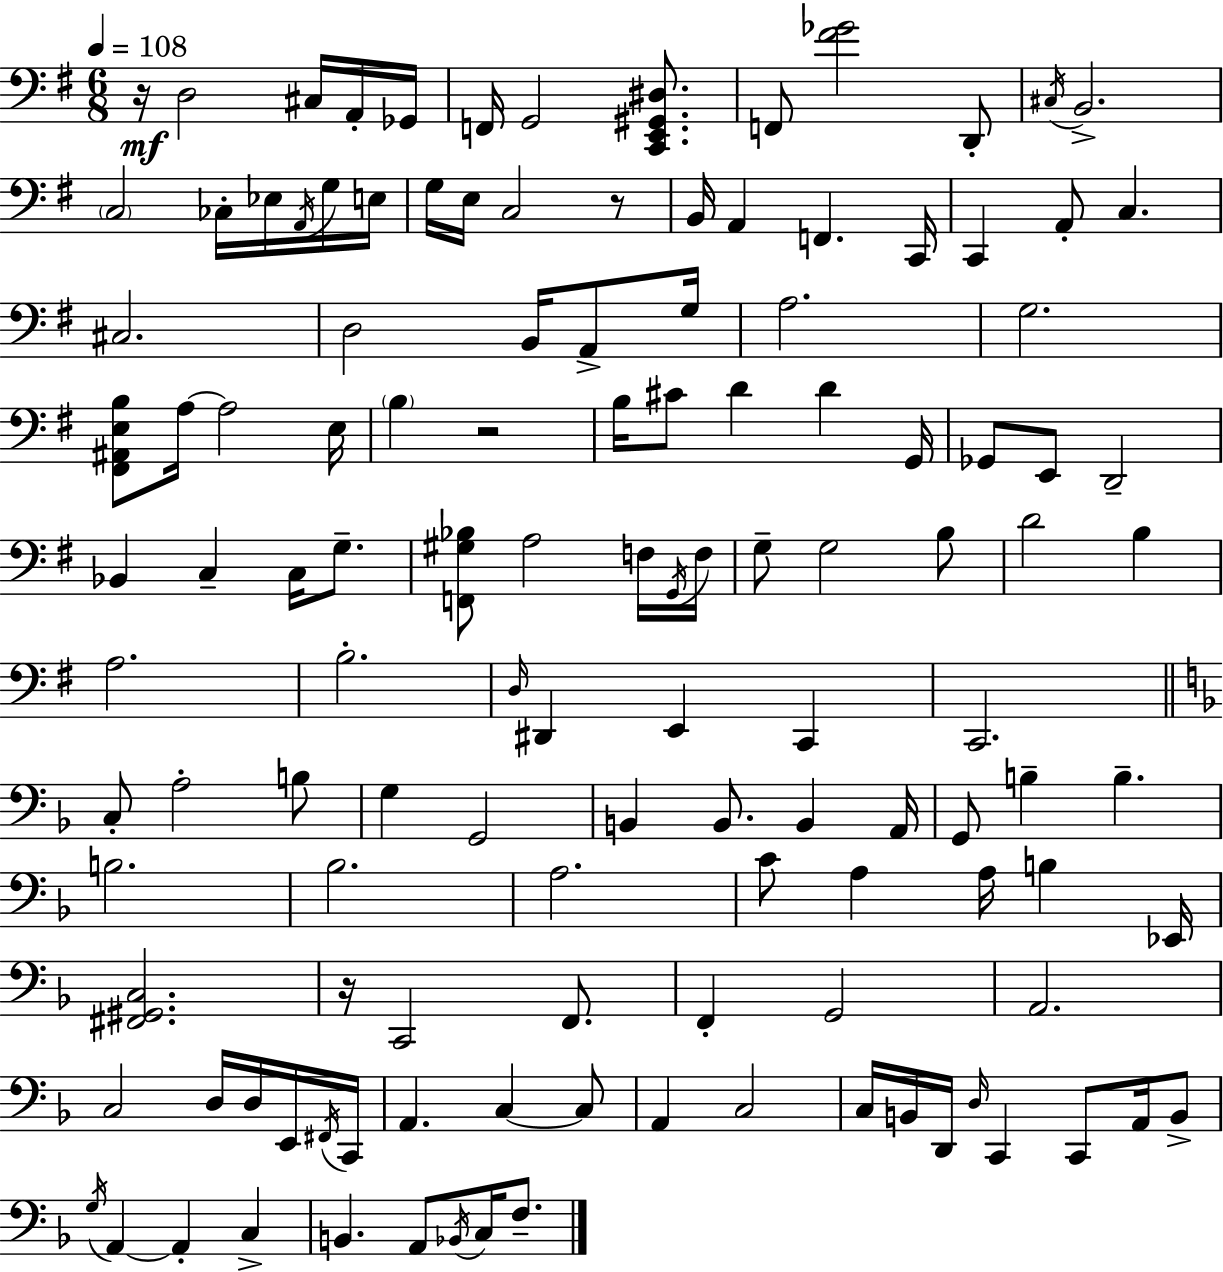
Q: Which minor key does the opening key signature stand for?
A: E minor